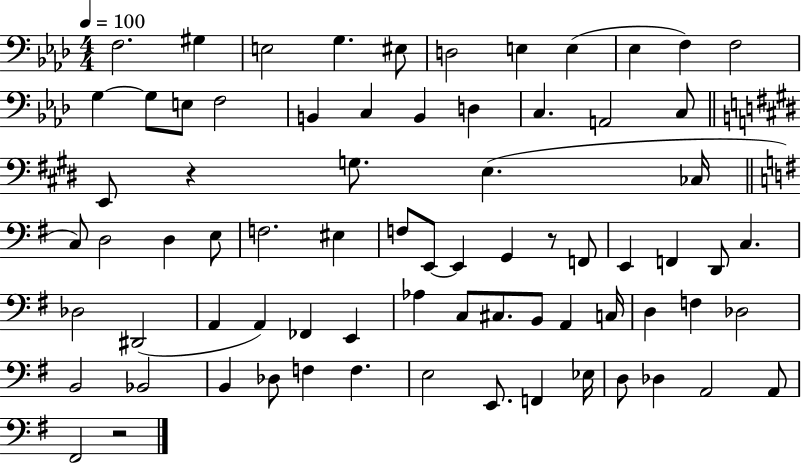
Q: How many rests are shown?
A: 3